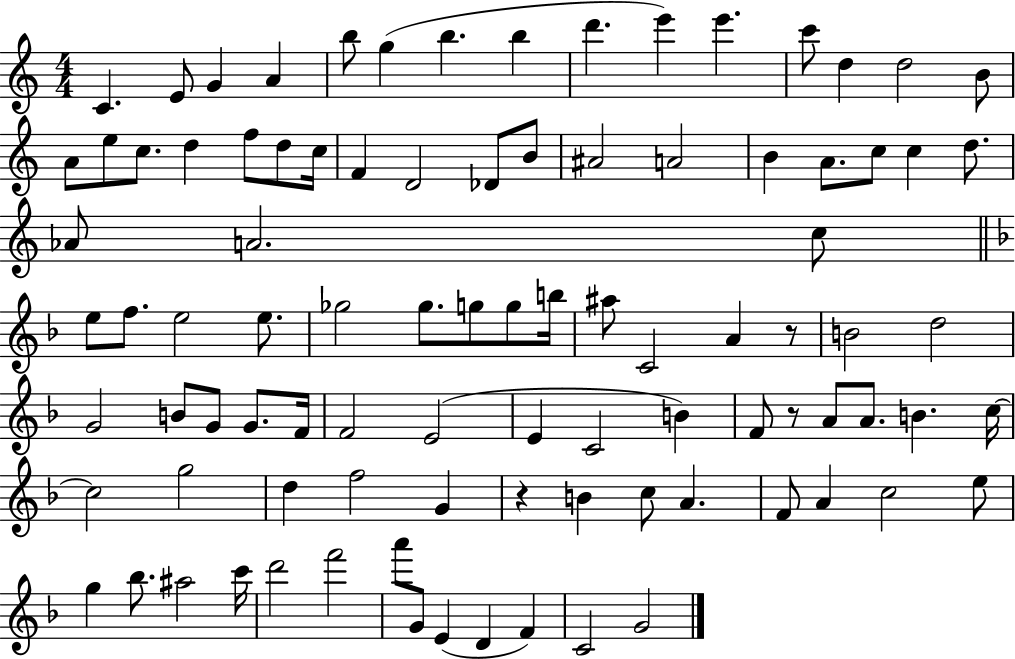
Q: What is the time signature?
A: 4/4